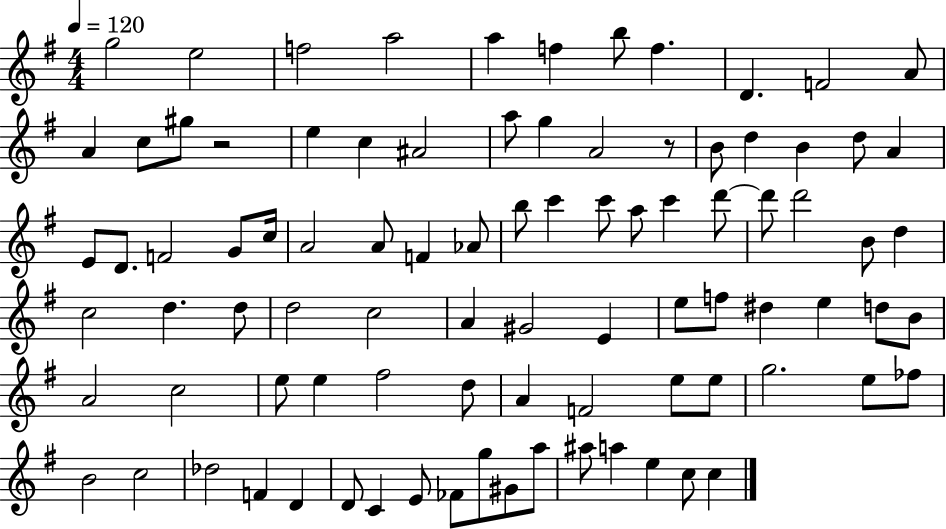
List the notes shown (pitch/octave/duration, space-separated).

G5/h E5/h F5/h A5/h A5/q F5/q B5/e F5/q. D4/q. F4/h A4/e A4/q C5/e G#5/e R/h E5/q C5/q A#4/h A5/e G5/q A4/h R/e B4/e D5/q B4/q D5/e A4/q E4/e D4/e. F4/h G4/e C5/s A4/h A4/e F4/q Ab4/e B5/e C6/q C6/e A5/e C6/q D6/e D6/e D6/h B4/e D5/q C5/h D5/q. D5/e D5/h C5/h A4/q G#4/h E4/q E5/e F5/e D#5/q E5/q D5/e B4/e A4/h C5/h E5/e E5/q F#5/h D5/e A4/q F4/h E5/e E5/e G5/h. E5/e Fb5/e B4/h C5/h Db5/h F4/q D4/q D4/e C4/q E4/e Fb4/e G5/e G#4/e A5/e A#5/e A5/q E5/q C5/e C5/q